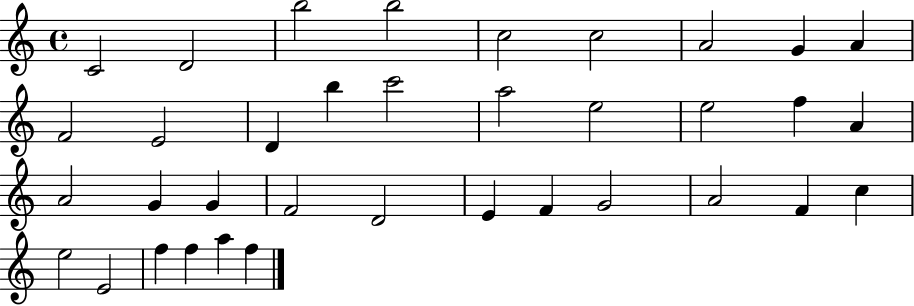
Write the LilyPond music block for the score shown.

{
  \clef treble
  \time 4/4
  \defaultTimeSignature
  \key c \major
  c'2 d'2 | b''2 b''2 | c''2 c''2 | a'2 g'4 a'4 | \break f'2 e'2 | d'4 b''4 c'''2 | a''2 e''2 | e''2 f''4 a'4 | \break a'2 g'4 g'4 | f'2 d'2 | e'4 f'4 g'2 | a'2 f'4 c''4 | \break e''2 e'2 | f''4 f''4 a''4 f''4 | \bar "|."
}